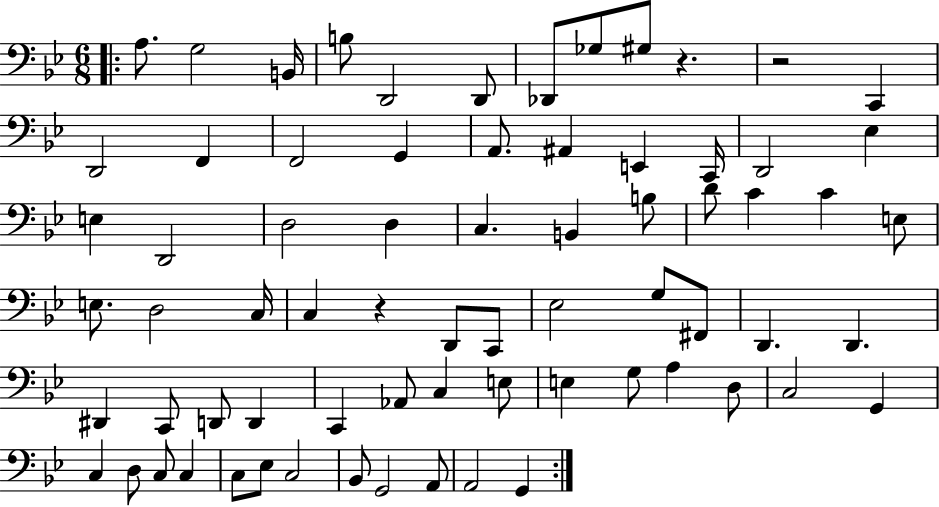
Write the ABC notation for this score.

X:1
T:
M:6/8
L:1/8
K:Bb clef=bass
|: A,3/2 G,4 =B,,/2 | =B, D,,4 D,, | _D,, _G, ^G, z3 | z4 C,,2 |
D,,4 F,,2 | F,,4 G,,2 | A,,3/2 ^A,,2 =E,,2 C,,/2 | D,,4 E,2 |
=E,2 D,,4 | D,4 D,2 | C,3 =B,,2 =B, | D C2 C2 =E, |
=E,3/2 D,4 C,/2 | C,2 z2 D,, C,, | E,4 G, ^F,, | D,,3 D,,3 |
^D,,2 C,, =D,, =D,,2 | C,,2 _A,, C,2 =E, | =E,2 G, A,2 D, | C,4 G,,2 |
C,2 D, C, C,2 | C, E, C,4 | B,, G,,4 A,, | A,,4 G,,2 :|